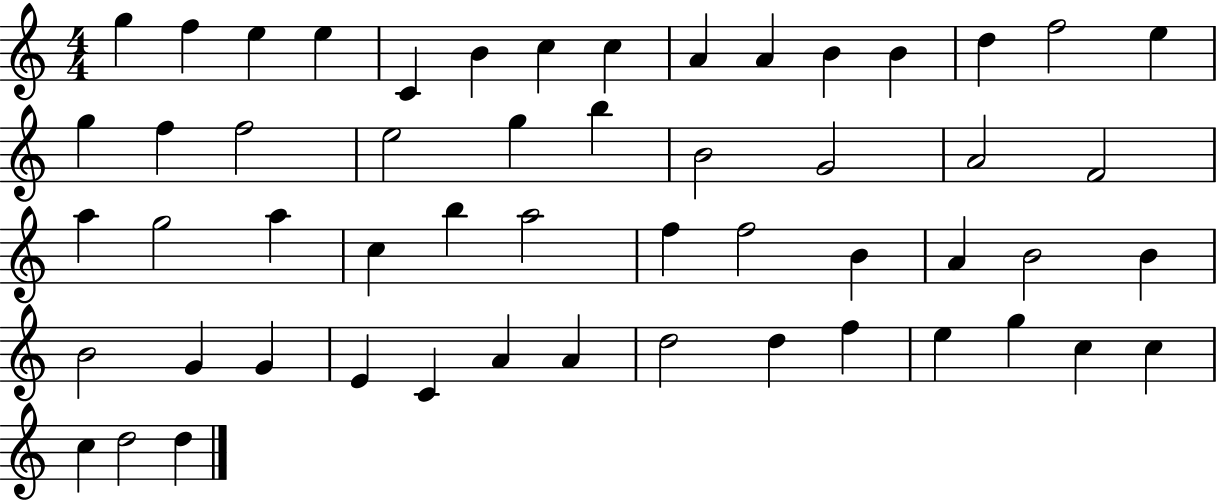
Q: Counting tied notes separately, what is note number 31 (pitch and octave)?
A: A5